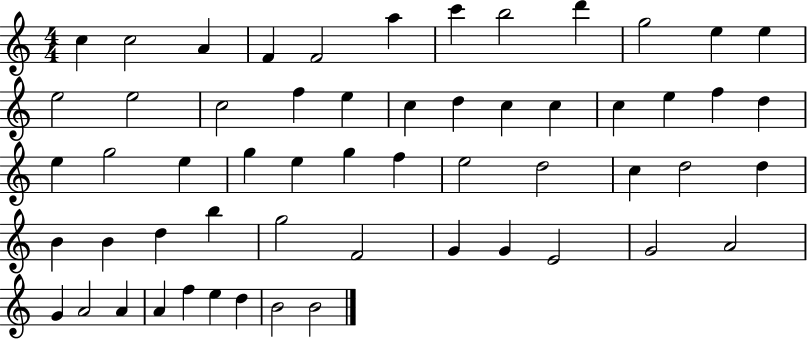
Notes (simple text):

C5/q C5/h A4/q F4/q F4/h A5/q C6/q B5/h D6/q G5/h E5/q E5/q E5/h E5/h C5/h F5/q E5/q C5/q D5/q C5/q C5/q C5/q E5/q F5/q D5/q E5/q G5/h E5/q G5/q E5/q G5/q F5/q E5/h D5/h C5/q D5/h D5/q B4/q B4/q D5/q B5/q G5/h F4/h G4/q G4/q E4/h G4/h A4/h G4/q A4/h A4/q A4/q F5/q E5/q D5/q B4/h B4/h